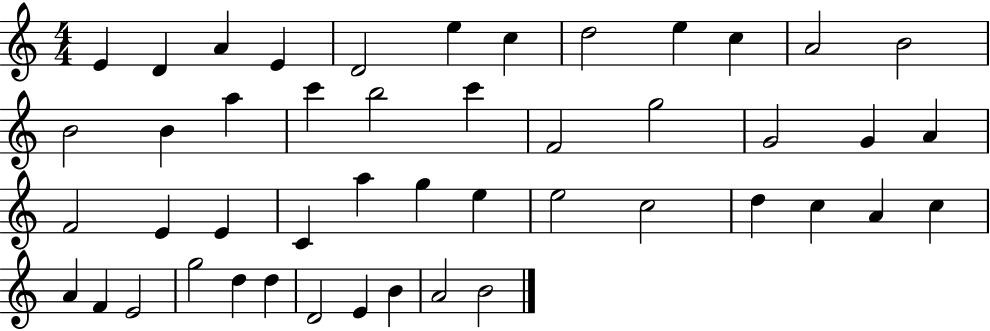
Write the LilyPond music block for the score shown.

{
  \clef treble
  \numericTimeSignature
  \time 4/4
  \key c \major
  e'4 d'4 a'4 e'4 | d'2 e''4 c''4 | d''2 e''4 c''4 | a'2 b'2 | \break b'2 b'4 a''4 | c'''4 b''2 c'''4 | f'2 g''2 | g'2 g'4 a'4 | \break f'2 e'4 e'4 | c'4 a''4 g''4 e''4 | e''2 c''2 | d''4 c''4 a'4 c''4 | \break a'4 f'4 e'2 | g''2 d''4 d''4 | d'2 e'4 b'4 | a'2 b'2 | \break \bar "|."
}